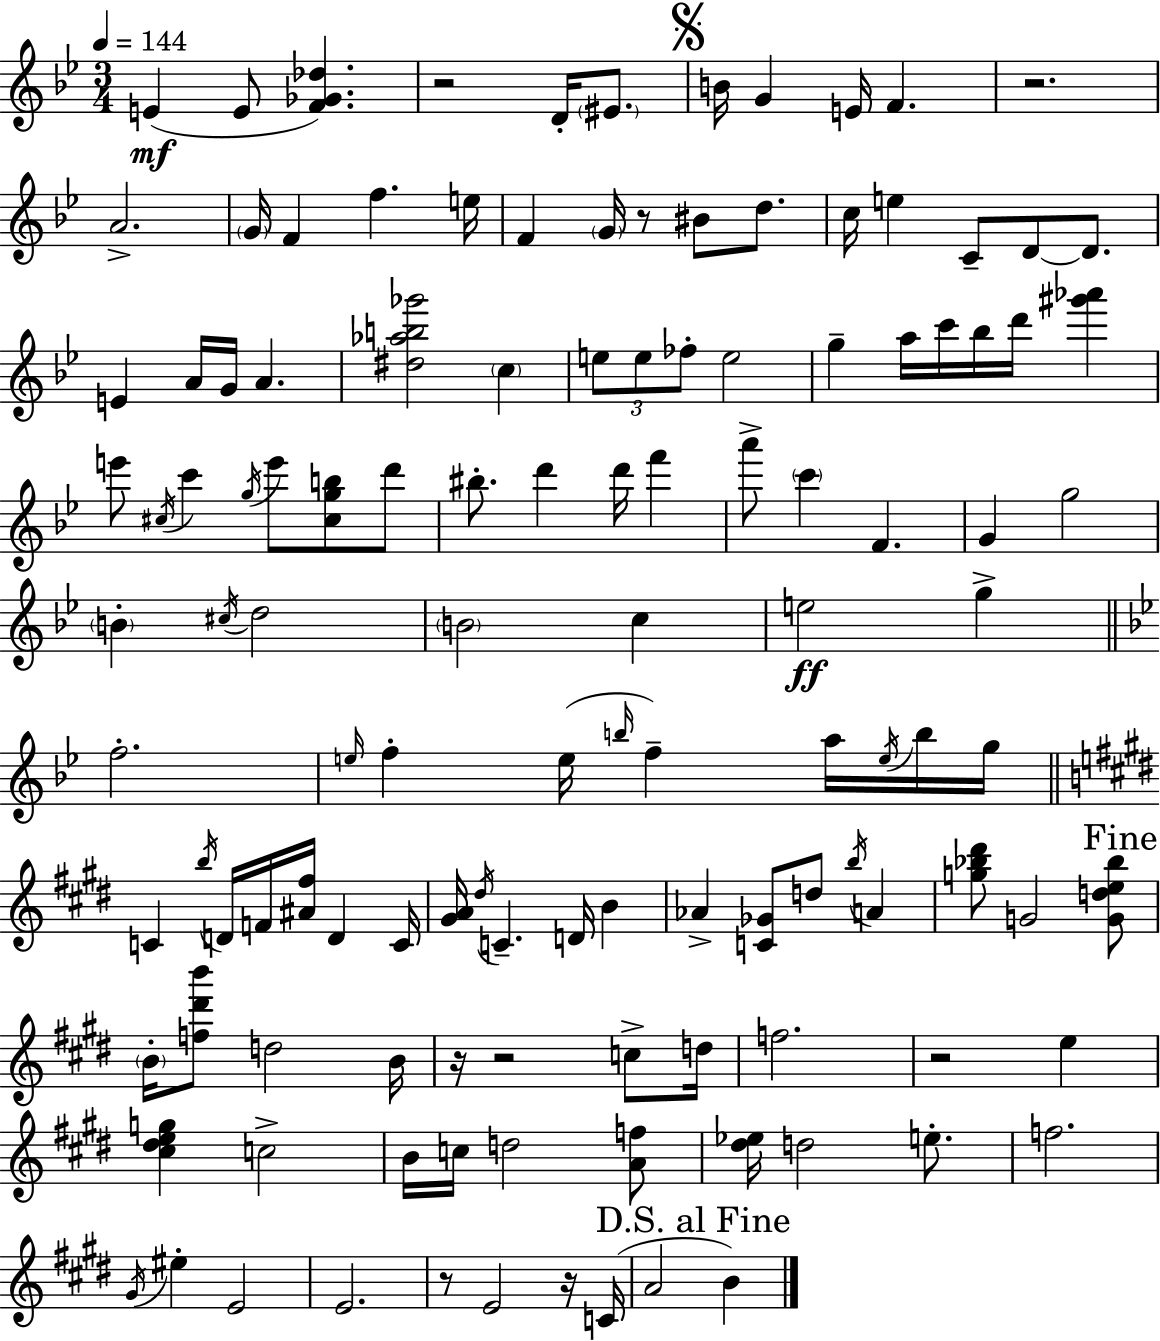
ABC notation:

X:1
T:
M:3/4
L:1/8
Q:1/4=144
K:Gm
(!mf!=E2 =E [F_G_d]3) | z4 .D/2 ^E3/2 !segno!| =B/2 G2 =E/2 F3 | z6 |
!accent!A6 | G/2 F2 f3 =e/2 | F2 G/2 z ^B d3/2 | c/2 =e2 !tenuto!C D- D3/2 |
=E2 A/2 G/2 A3 | [^d_a=b_g']4 c2 | (3=e =e ._f =e4 | !tenuto!g2 a/2 c'/2 b/2 d'/2 [^g'_a']2 |
=e' {/^c/2} =c'2 {/g/2} =e' [^cg=b] d' | .^b3/2 d'2 d'/2 f'2 | !accent!a' c'2 F3 | G2 g4 |
.=B2 {/^c/2} d4 | =B4 c2 | !ff!=e4 !accent!g2 ||
K:Gm
.f6 | {=e/2} .f2 (=e/2 {=b/2} !tenuto!f2) a/2 {/=e/2} =b/2 g/2 ||
K:E
=C2 {/b/2} =D/2 =F/2 [^A^f]/2 =D2 =C/2 | [GA]/2 {/d/2} !tenuto!=C3 =D/2 B2 | !accent!_A2 [=C_G] =d {/b/2} =A2 | [=g_bd'] =G4 [=G=de_b] "^Fine"|
.B/2 [=fd'b'] =d4 B/2 | z/2 z4 !accent!=c =d/2 | =f6 | z4 e2 |
[cde=g]2 !accent!=c4 | B/2 =c/2 =d4 [A=f] | [d_e]/2 =d4 .=e3/2 | =f6 |
{/G/2} .^e2 =E4 | E6 | z E4 z/2 (=C/2 | A4 B2) "^D.S. al Fine"|]